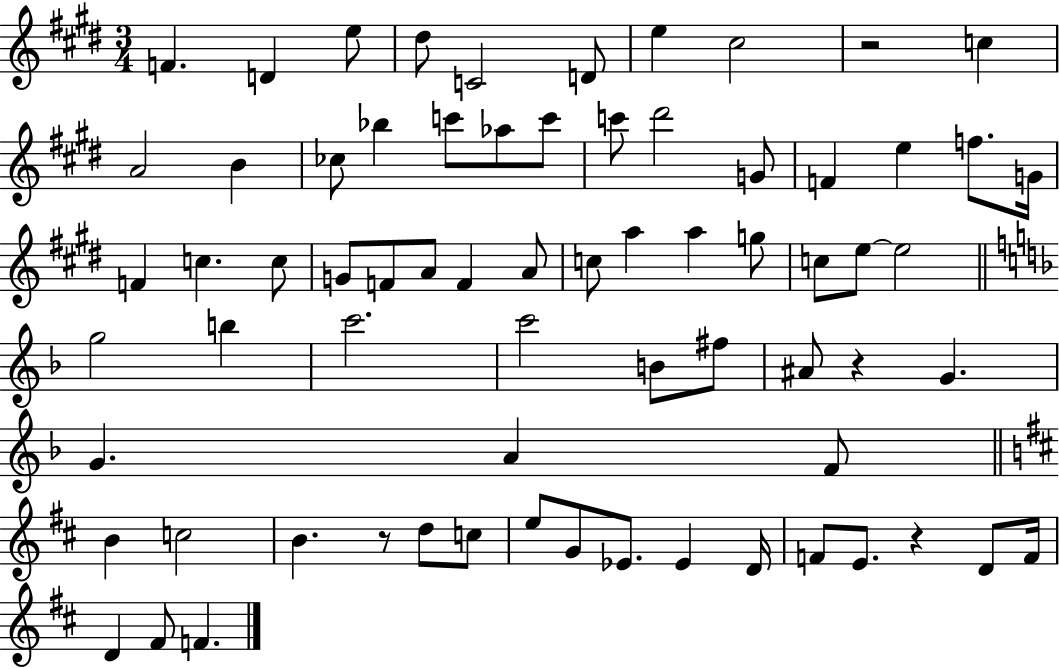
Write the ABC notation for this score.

X:1
T:
M:3/4
L:1/8
K:E
=F3 =D2 e | d =C4 =D | e2 c4 | z4 =c2 |
A4 B2 | _c _b2 =c' _a =c' | =c' d'4 =G | =F2 e2 =f3/2 =G/2 |
=F2 =c3 =c | =G =F A =F2 A | =c a2 a2 =g | =c e- e4 ||
K:Dm
g4 =b2 | c'6 | c'4 =B ^f | ^A z2 G3 |
G3 A2 F ||
K:Bm
B2 =c4 | B3 z d =c | e G _E3/2 _E2 D/2 | =F E3/2 z2 D =F/2 |
D2 F =F3 |]